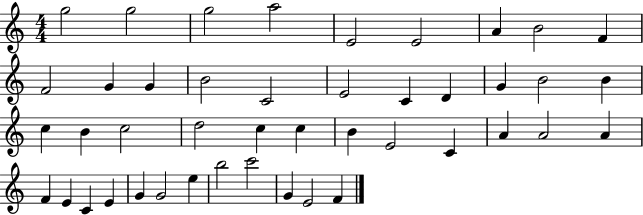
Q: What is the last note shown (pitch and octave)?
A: F4